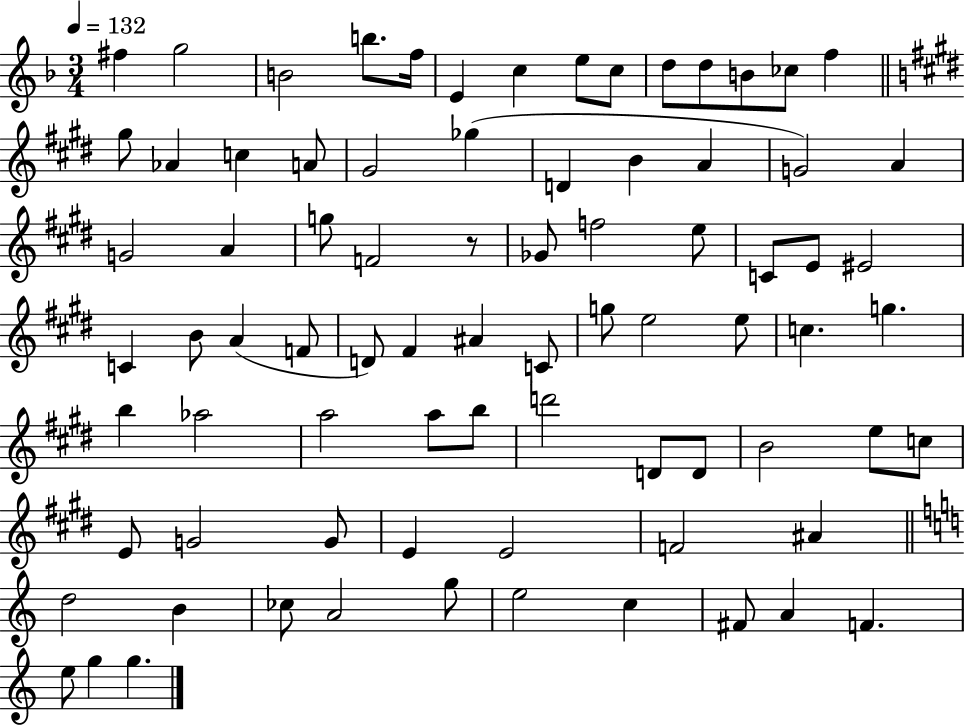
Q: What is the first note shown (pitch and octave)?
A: F#5